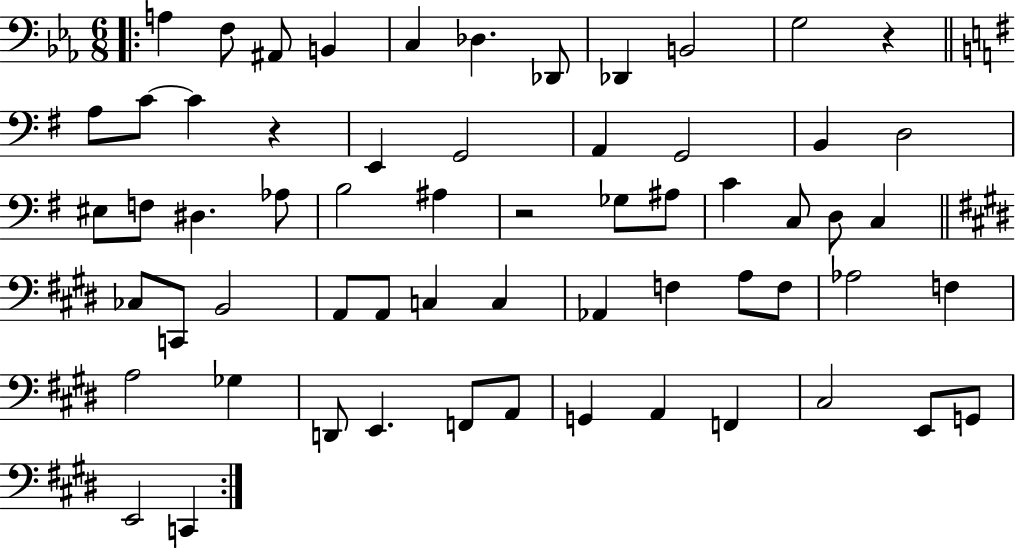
X:1
T:
M:6/8
L:1/8
K:Eb clef=bass
|: =A,2 F, ^A,, =B,,2 | C,2 _D,3 _D,, | _D,,2 =B,,4 | G,4 z2 ||
K:G clef=bass
A, C- C2 z2 | E,,2 G,,4 | A,,2 G,,4 | B,,2 D,4 |
^E, =F, ^D,3 _A, | B,4 ^A,2 | z4 _G, ^A, | C2 C, D, C,2 ||
K:E clef=bass
_C, =C,, B,,4 | A,, A,, =C,2 =C,2 | _A,,2 =F,2 =A, =F, | _A,4 =F,2 |
A,4 _G,2 | =D,, E,,3 =F,, A,, | =G,,2 A,,2 =F,,2 | C,4 E,, =G,, |
E,,4 =C,,2 :|